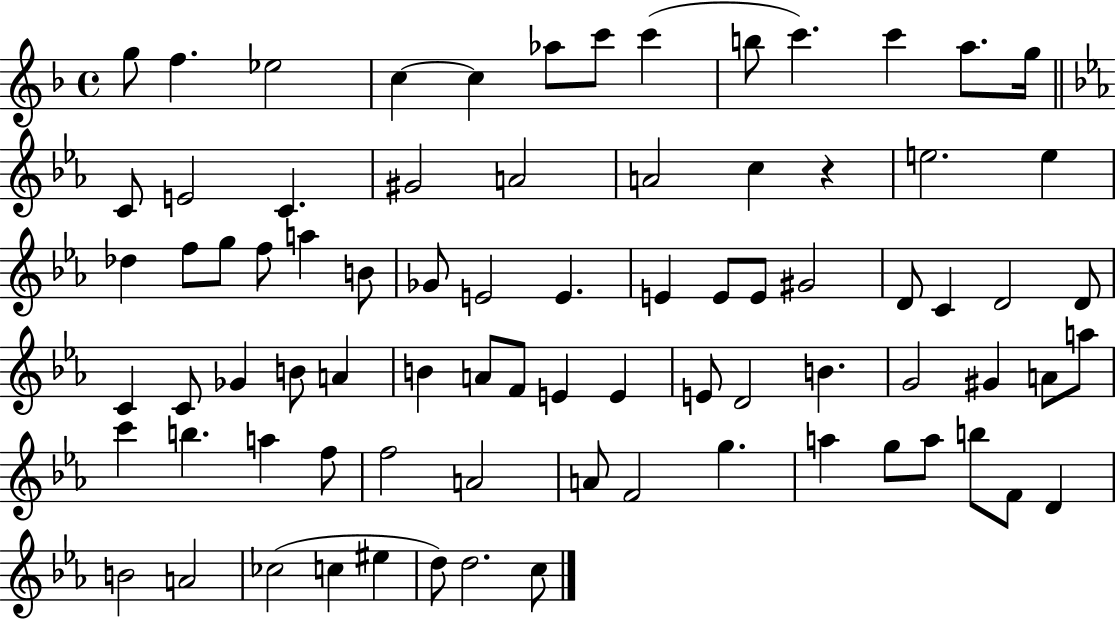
X:1
T:
M:C
L:1/8
K:F
g f3 _e4 | c2- c2 _a c' (c'2 | =b c'3) c'2 a3/2 g/2 ||
K:Eb
C =E4 C3 | ^G4 =A4 | =A4 c2 z2 | =e6 =e2 |
_d2 f g f =a2 =B | _G =E4 =E3 | =E2 =E =E ^G4 | D C2 D4 D |
C2 C _G2 =B =A2 | =B2 =A F =E2 =E2 | =E D4 =B3 | G4 ^G2 =A =a |
c'2 =b3 =a2 f | f4 =A4 | =A F4 g3 | =a2 g =a =b F D2 |
=B4 =A4 | (_c4 =c2 ^e2 | d) d6 c |]